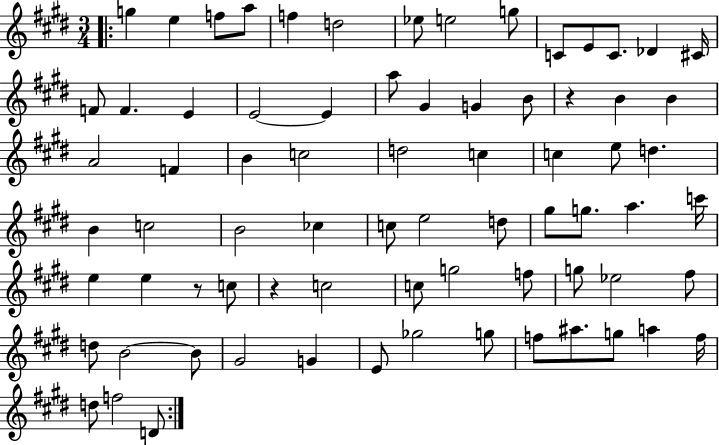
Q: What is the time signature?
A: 3/4